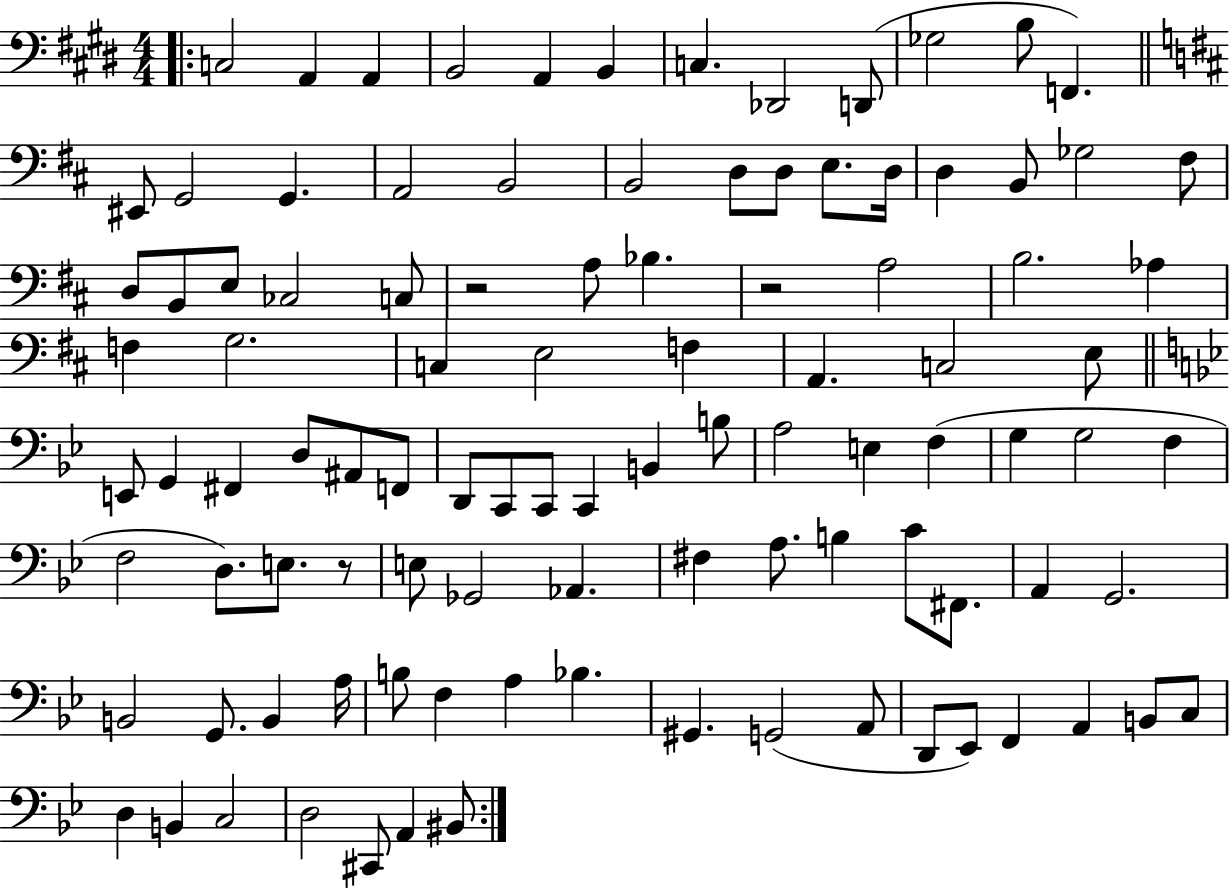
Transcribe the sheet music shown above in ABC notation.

X:1
T:
M:4/4
L:1/8
K:E clef=bass
|: =C,4 A,,2 A,,2 | B,,4 A,,2 B,,2 | =C,3 _D,,4 (=D,, | _G,4 B, =F,,3) ||
K:Bm clef=bass
^E,, G,,4 G,,3 | A,,4 B,,4 | B,,4 D, D, E,3/2 D,/2 | D,2 B,, _G,4 F, |
D, B,, E, _C,4 =C, | z4 A, _B,3 | z4 A,4 | B,6 _A,2 |
=F,2 G,6 | =C,2 E,4 =F,2 | A,,3 =C,4 E, ||
K:Bb clef=bass
=E,, G,,2 ^F,,2 D, ^A,, =F,, | D,, C,, C,, C,,2 =B,,2 =B, | A,4 =E,2 (F,2 | G,2 G,4 F,2 |
F,4 D,3/2) =E,3/2 z | =E, _G,,4 _A,,3 | ^F,2 A,3/2 =B,2 C ^F,,3/2 | A,,2 G,,6 |
=B,,4 G,,3/2 =B,,2 A,/2 | =B, F,2 A,2 _B,3 | ^G,,3 (=G,,4 A,, | D,, E,,) F,,2 A,,2 =B,, C, |
D,2 =B,,2 C,4 | D,4 ^C,, A,,2 ^B,, :|